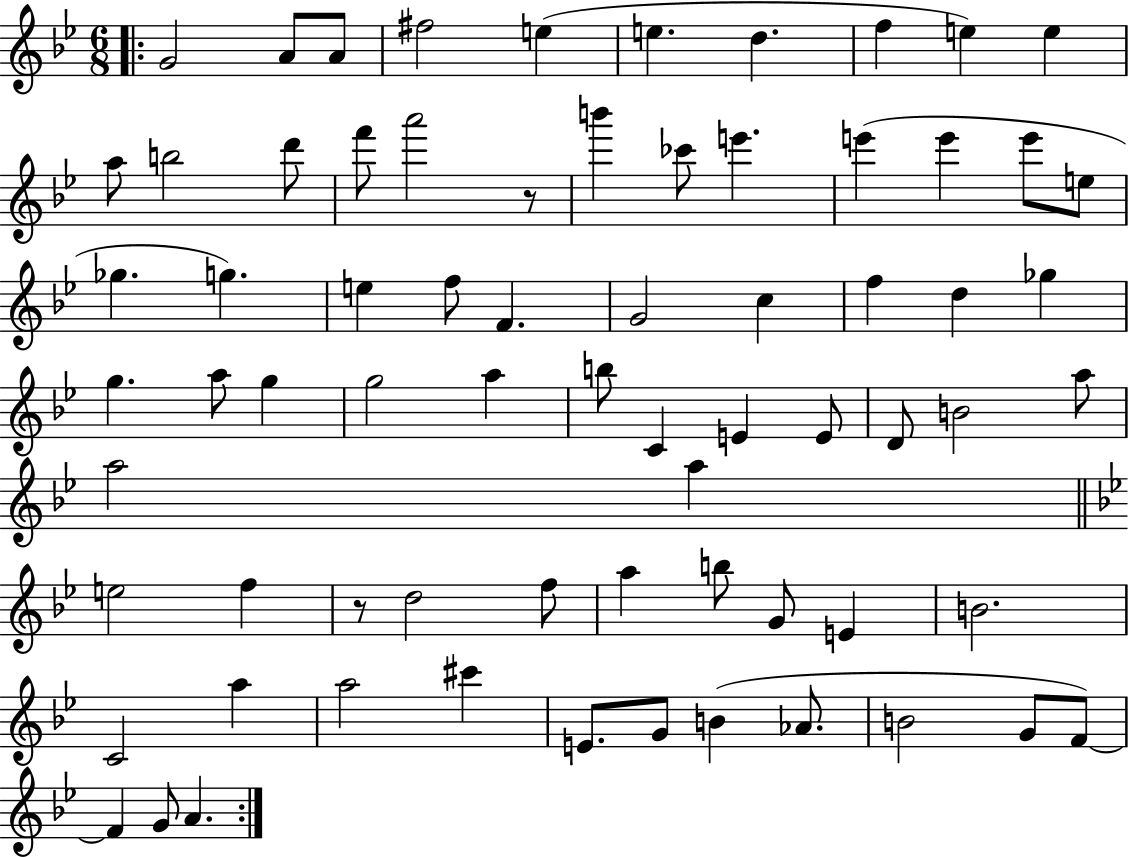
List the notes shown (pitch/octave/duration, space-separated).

G4/h A4/e A4/e F#5/h E5/q E5/q. D5/q. F5/q E5/q E5/q A5/e B5/h D6/e F6/e A6/h R/e B6/q Cb6/e E6/q. E6/q E6/q E6/e E5/e Gb5/q. G5/q. E5/q F5/e F4/q. G4/h C5/q F5/q D5/q Gb5/q G5/q. A5/e G5/q G5/h A5/q B5/e C4/q E4/q E4/e D4/e B4/h A5/e A5/h A5/q E5/h F5/q R/e D5/h F5/e A5/q B5/e G4/e E4/q B4/h. C4/h A5/q A5/h C#6/q E4/e. G4/e B4/q Ab4/e. B4/h G4/e F4/e F4/q G4/e A4/q.